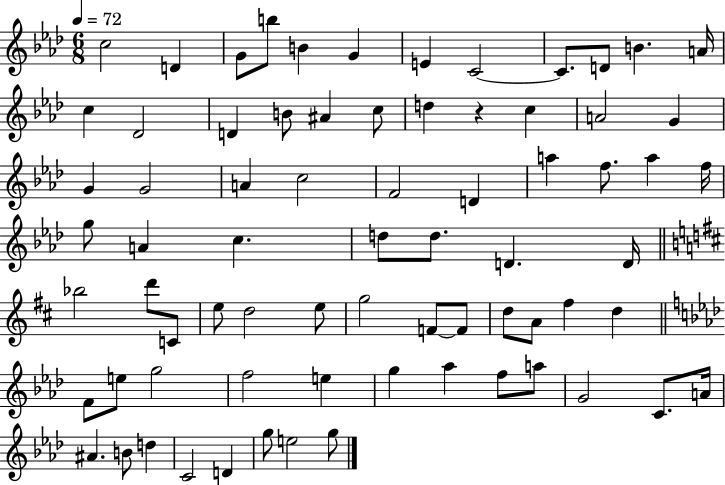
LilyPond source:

{
  \clef treble
  \numericTimeSignature
  \time 6/8
  \key aes \major
  \tempo 4 = 72
  c''2 d'4 | g'8 b''8 b'4 g'4 | e'4 c'2~ | c'8. d'8 b'4. a'16 | \break c''4 des'2 | d'4 b'8 ais'4 c''8 | d''4 r4 c''4 | a'2 g'4 | \break g'4 g'2 | a'4 c''2 | f'2 d'4 | a''4 f''8. a''4 f''16 | \break g''8 a'4 c''4. | d''8 d''8. d'4. d'16 | \bar "||" \break \key d \major bes''2 d'''8 c'8 | e''8 d''2 e''8 | g''2 f'8~ f'8 | d''8 a'8 fis''4 d''4 | \break \bar "||" \break \key aes \major f'8 e''8 g''2 | f''2 e''4 | g''4 aes''4 f''8 a''8 | g'2 c'8. a'16 | \break ais'4. b'8 d''4 | c'2 d'4 | g''8 e''2 g''8 | \bar "|."
}